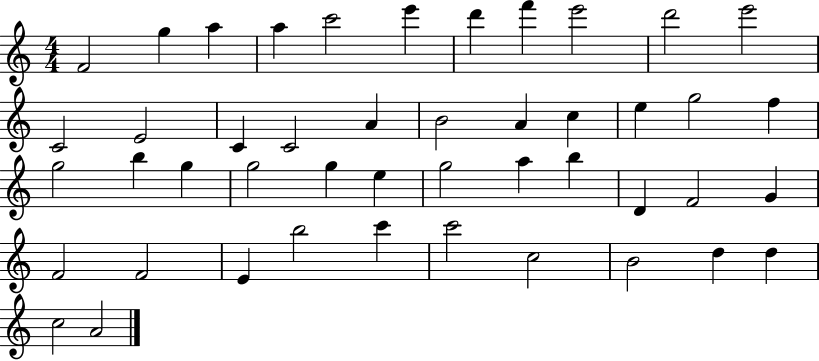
F4/h G5/q A5/q A5/q C6/h E6/q D6/q F6/q E6/h D6/h E6/h C4/h E4/h C4/q C4/h A4/q B4/h A4/q C5/q E5/q G5/h F5/q G5/h B5/q G5/q G5/h G5/q E5/q G5/h A5/q B5/q D4/q F4/h G4/q F4/h F4/h E4/q B5/h C6/q C6/h C5/h B4/h D5/q D5/q C5/h A4/h